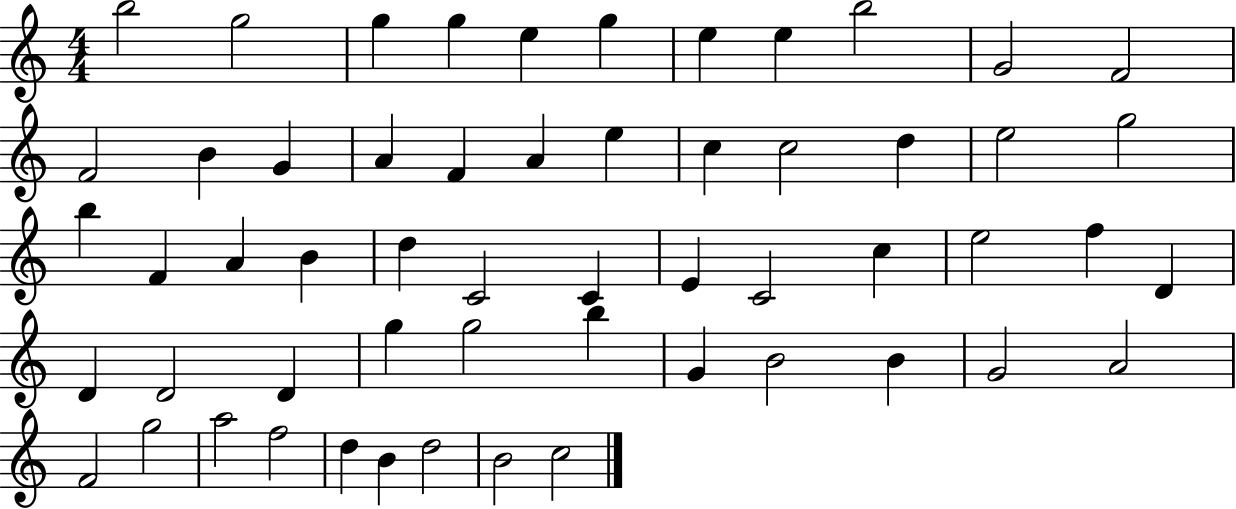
X:1
T:
M:4/4
L:1/8
K:C
b4 g4 | g2 g2 e2 g2 | e2 e2 b4 | G4 F4 |
F4 B2 G2 | A2 F2 A2 e2 | c2 c4 d2 | e4 g4 |
b2 F2 A2 B2 | d2 C4 C2 | E2 C4 c2 | e4 f2 D2 |
D2 D4 D2 | g2 g4 b2 | G2 B4 B2 | G4 A4 |
F4 g4 | a4 f4 | d2 B2 d4 | B4 c4 |]